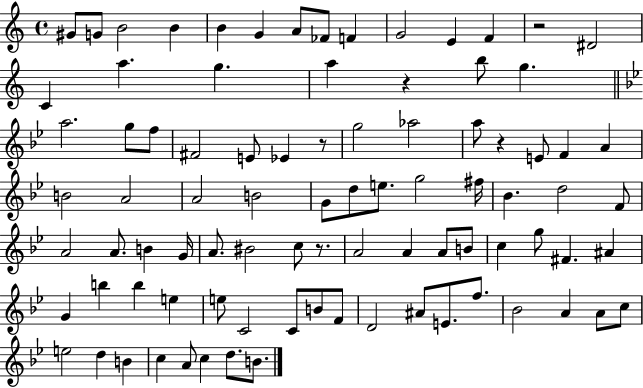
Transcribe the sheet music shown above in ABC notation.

X:1
T:
M:C
L:1/8
K:C
^G =G B4 B2 | B2 G2 A _F =F2 | G4 E2 F2 | z4 ^D4 |
C2 a3 g3 | a2 z2 b g3 ||
K:Bb
a6 g f | ^F4 =E _E2 z | g4 _a4 | a z2 =E F2 A2 |
=B4 A4 | A4 =B4 | G d =e3/2 g4 ^f/2 | B3 d4 F |
A4 A3/2 =B2 G/2 | A3/2 ^B4 c z3/2 | A4 A2 A =B | c2 g ^F3 ^A2 |
G2 =b2 =b2 =e2 | =e C4 C =B F | D4 ^A =E3/2 f3/2 | B4 A2 A c |
=e4 d2 =B2 | c2 A c2 d3/2 =B3/2 |]